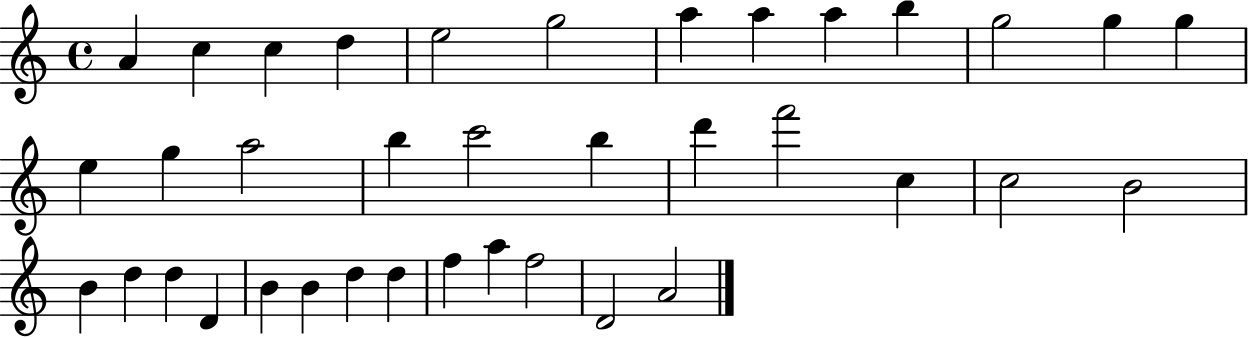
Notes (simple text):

A4/q C5/q C5/q D5/q E5/h G5/h A5/q A5/q A5/q B5/q G5/h G5/q G5/q E5/q G5/q A5/h B5/q C6/h B5/q D6/q F6/h C5/q C5/h B4/h B4/q D5/q D5/q D4/q B4/q B4/q D5/q D5/q F5/q A5/q F5/h D4/h A4/h